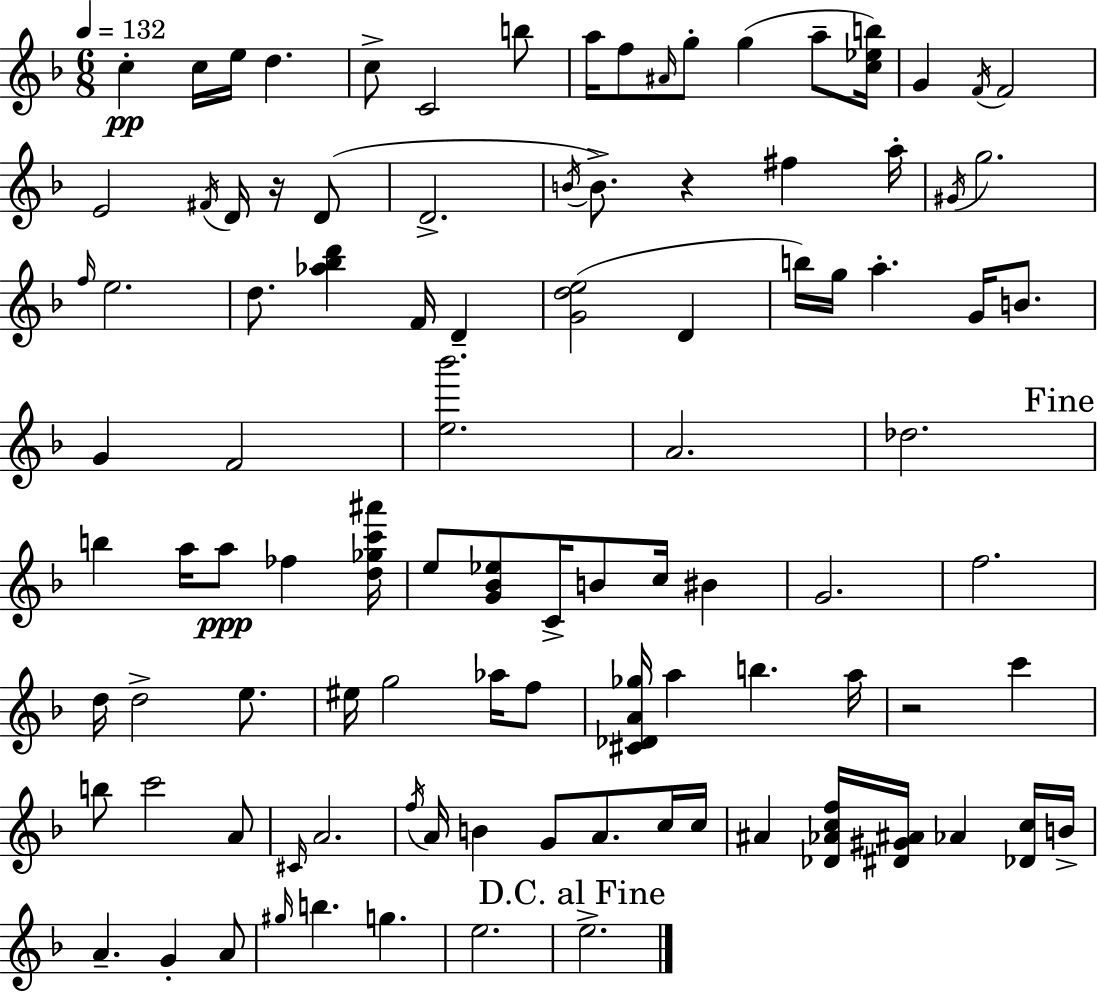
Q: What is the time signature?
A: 6/8